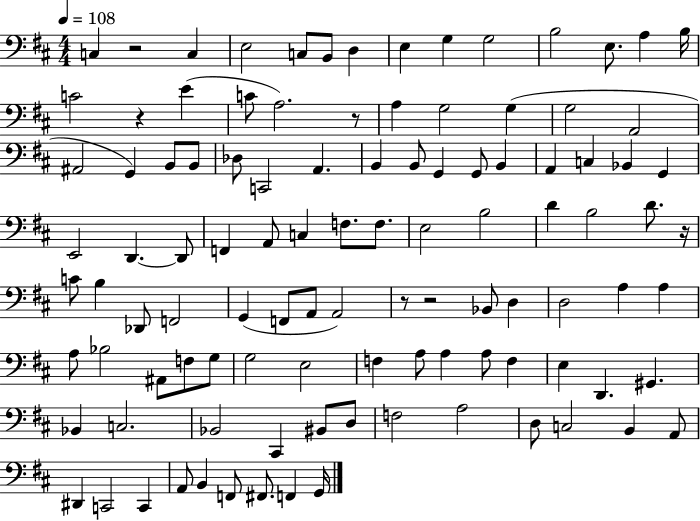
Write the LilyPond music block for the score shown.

{
  \clef bass
  \numericTimeSignature
  \time 4/4
  \key d \major
  \tempo 4 = 108
  c4 r2 c4 | e2 c8 b,8 d4 | e4 g4 g2 | b2 e8. a4 b16 | \break c'2 r4 e'4( | c'8 a2.) r8 | a4 g2 g4( | g2 a,2 | \break ais,2 g,4) b,8 b,8 | des8 c,2 a,4. | b,4 b,8 g,4 g,8 b,4 | a,4 c4 bes,4 g,4 | \break e,2 d,4.~ d,8 | f,4 a,8 c4 f8. f8. | e2 b2 | d'4 b2 d'8. r16 | \break c'8 b4 des,8 f,2 | g,4( f,8 a,8 a,2) | r8 r2 bes,8 d4 | d2 a4 a4 | \break a8 bes2 ais,8 f8 g8 | g2 e2 | f4 a8 a4 a8 f4 | e4 d,4. gis,4. | \break bes,4 c2. | bes,2 cis,4 bis,8 d8 | f2 a2 | d8 c2 b,4 a,8 | \break dis,4 c,2 c,4 | a,8 b,4 f,8 fis,8. f,4 g,16 | \bar "|."
}